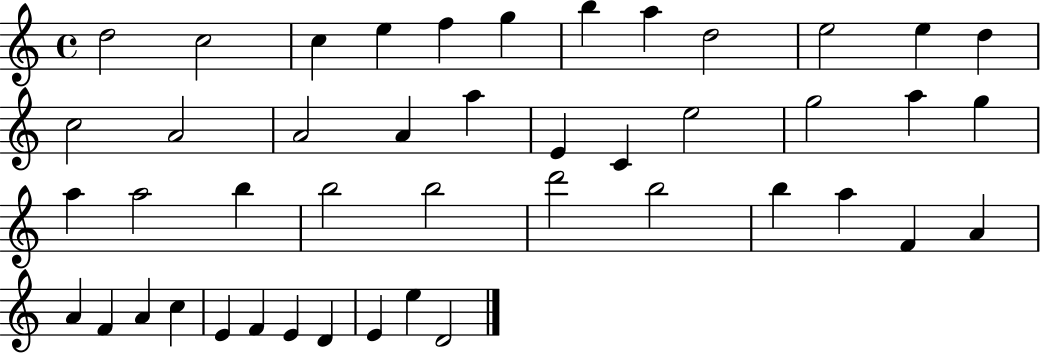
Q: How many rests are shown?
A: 0